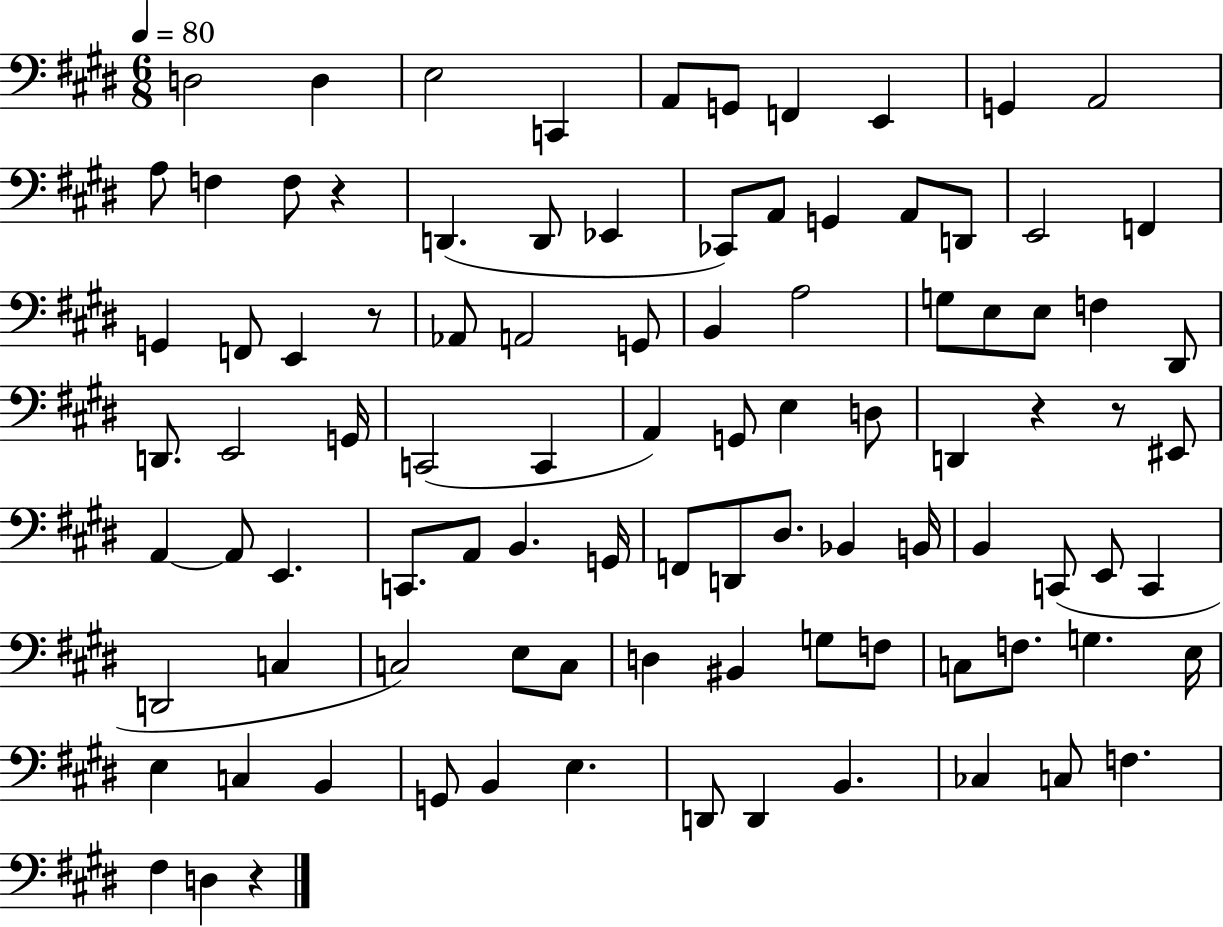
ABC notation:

X:1
T:
M:6/8
L:1/8
Q:1/4=80
K:E clef=bass
=D,4 =D,2 | E,4 =C,,2 | A,, =G,, =F,,2 E,,2 | =G,,2 A,,4 |
A, =F,2 =F, z2 | (=D,,3 =D,, _E,,2 | _C,,) A,, =G,,2 A,, =D,, | E,,4 =F,,2 |
=G,,2 =F,, E,,2 z | _A,, =A,,4 =G,, | B,,2 A,4 | =G, E, E, =F,2 D,, |
=D,,3/2 E,,4 =G,,/2 | (=C,,4 =C,,2 | A,,2) =G,, E,2 =D, | =D,,2 z2 z ^E,, |
A,,2- A,, E,,3 | =C,,3/2 A,, B,,3 =G,,/2 | =F,, =D,, ^D,3/2 _B,,2 =B,,/2 | B,,2 (=C,, E,, =C,,2 |
=D,,4 =C,2 | =C,4) E, =C, | =D,2 ^B,,2 =G, =F, | =C, =F,3/2 =G,3 E,/2 |
E,2 =C,2 B,,2 | =G,, B,,2 E,3 | =D,, =D,,2 B,,3 | _C,2 =C, =F,3 |
F,2 =D,2 z2 |]